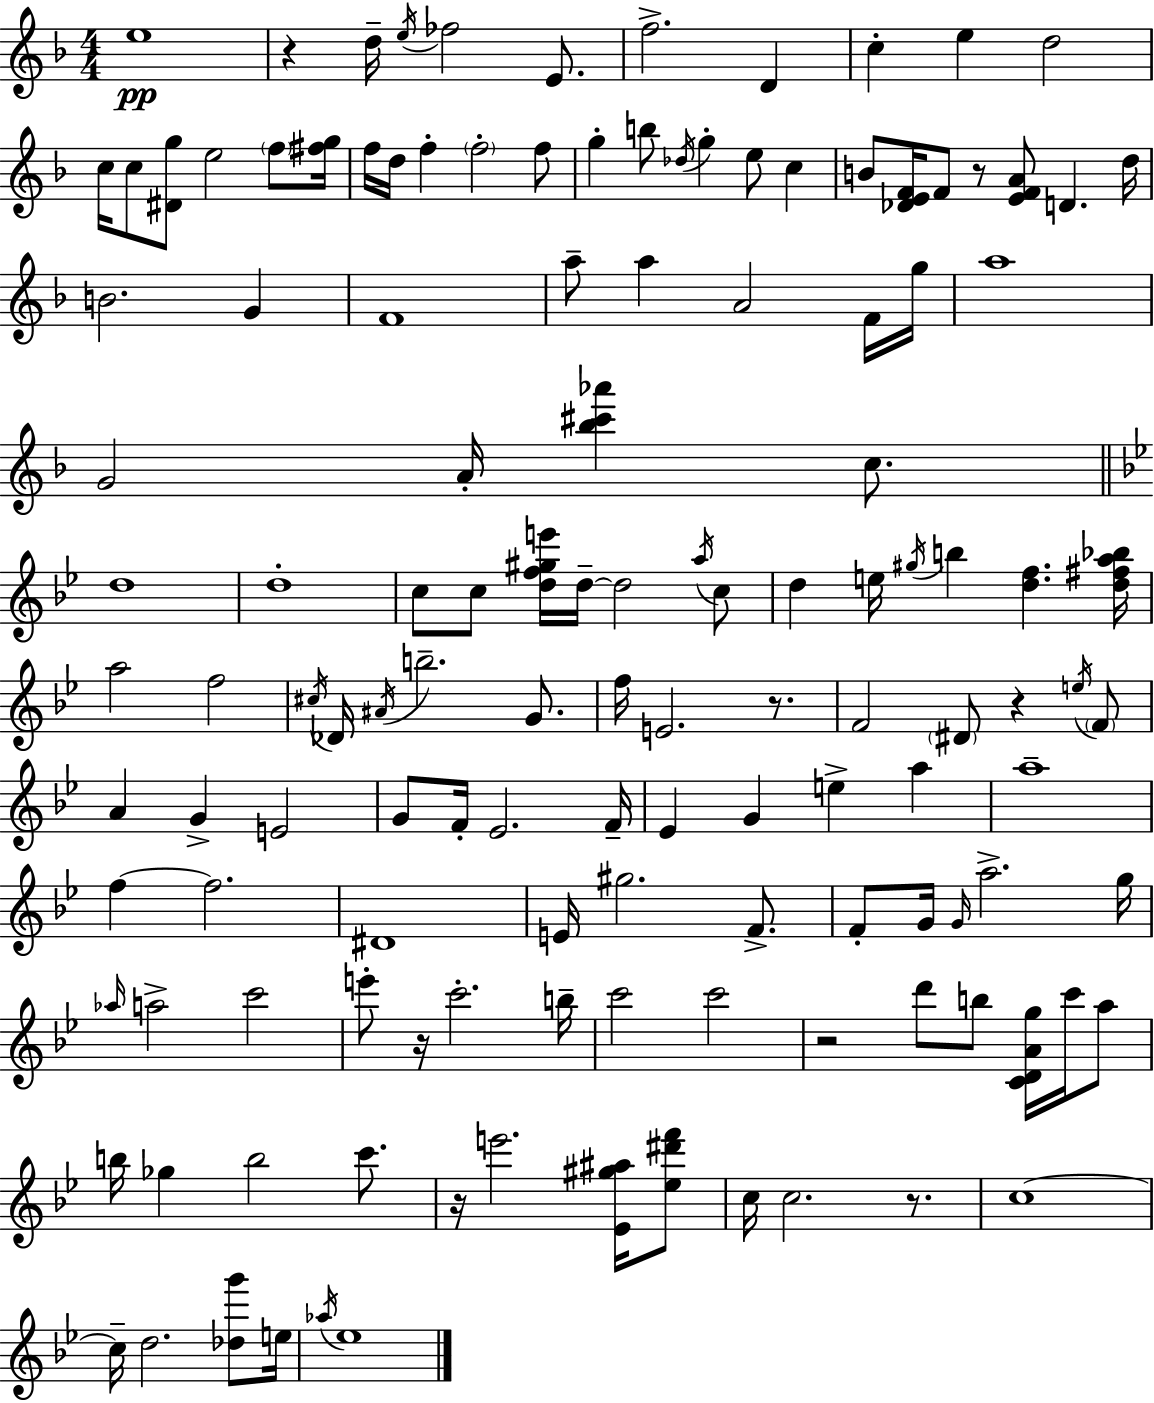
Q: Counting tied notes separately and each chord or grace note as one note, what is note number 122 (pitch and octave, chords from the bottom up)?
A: D5